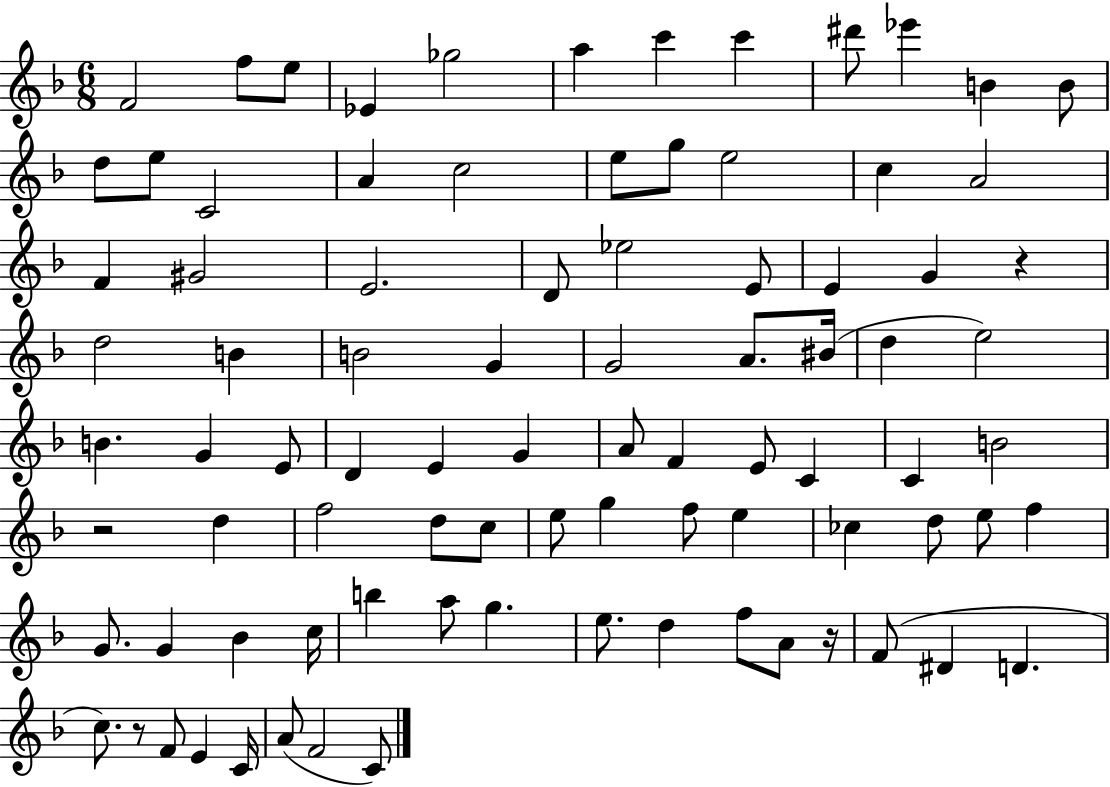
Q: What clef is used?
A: treble